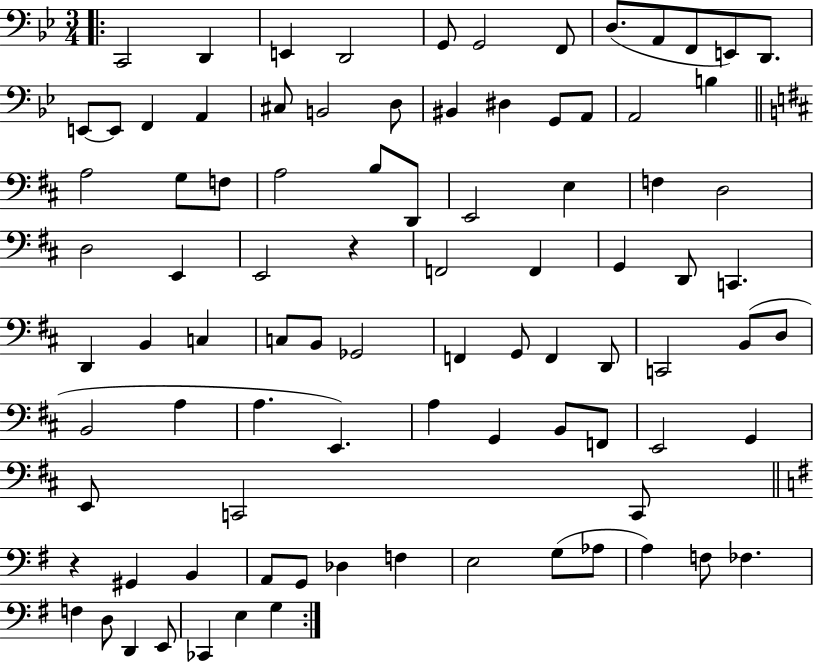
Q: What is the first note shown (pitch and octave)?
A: C2